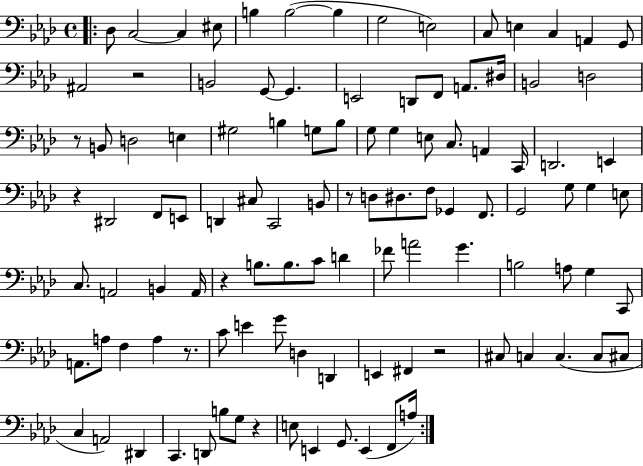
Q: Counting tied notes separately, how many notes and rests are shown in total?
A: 108